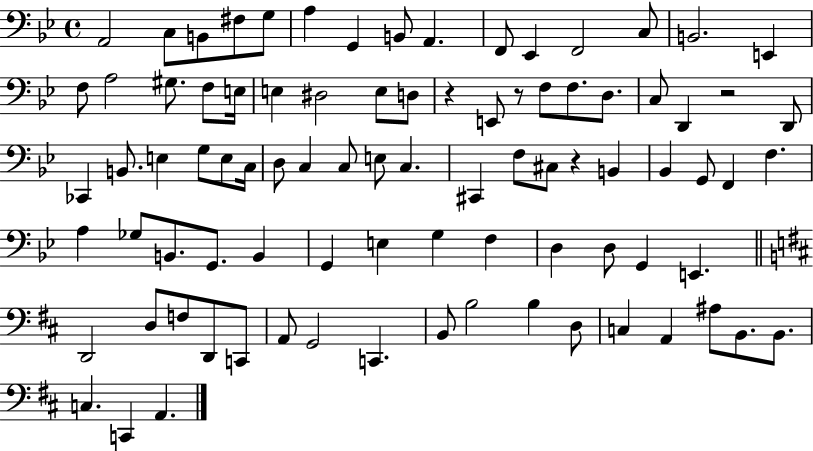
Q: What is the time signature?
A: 4/4